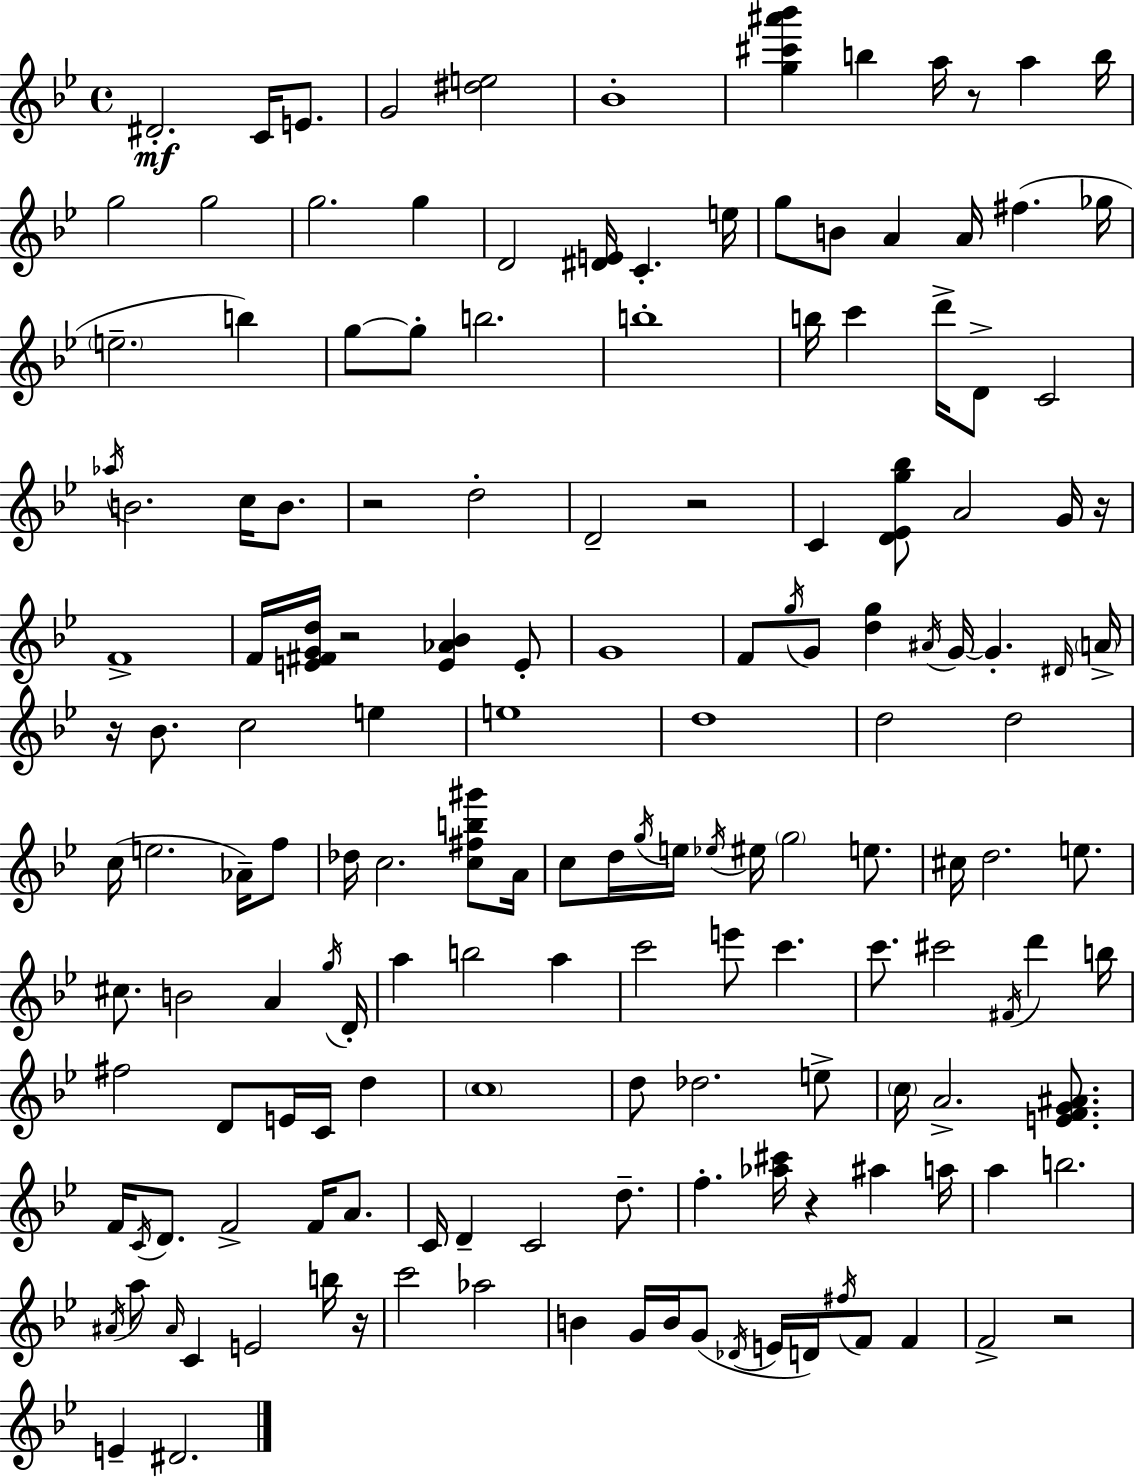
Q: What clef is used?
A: treble